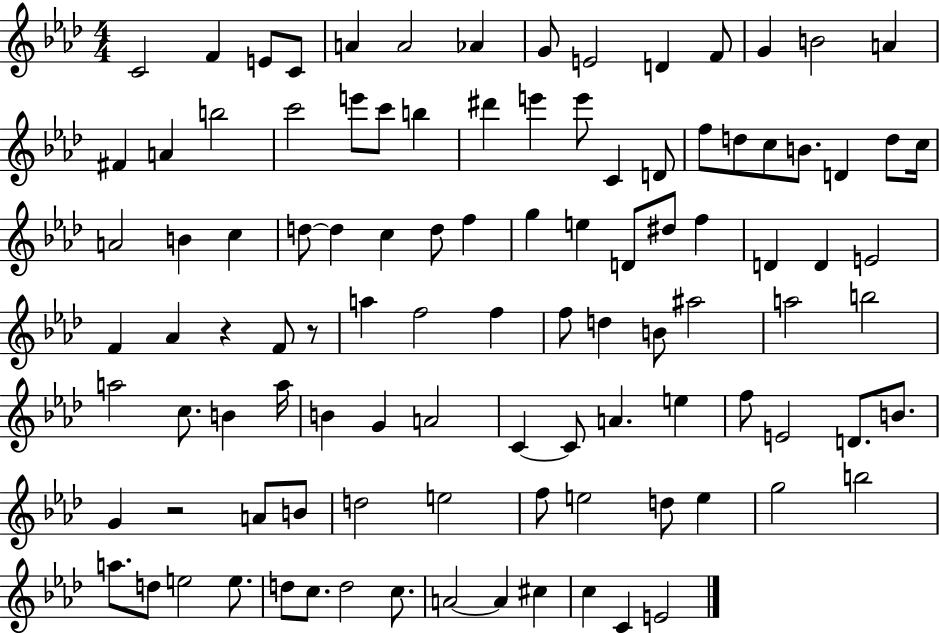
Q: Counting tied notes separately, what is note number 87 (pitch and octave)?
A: B5